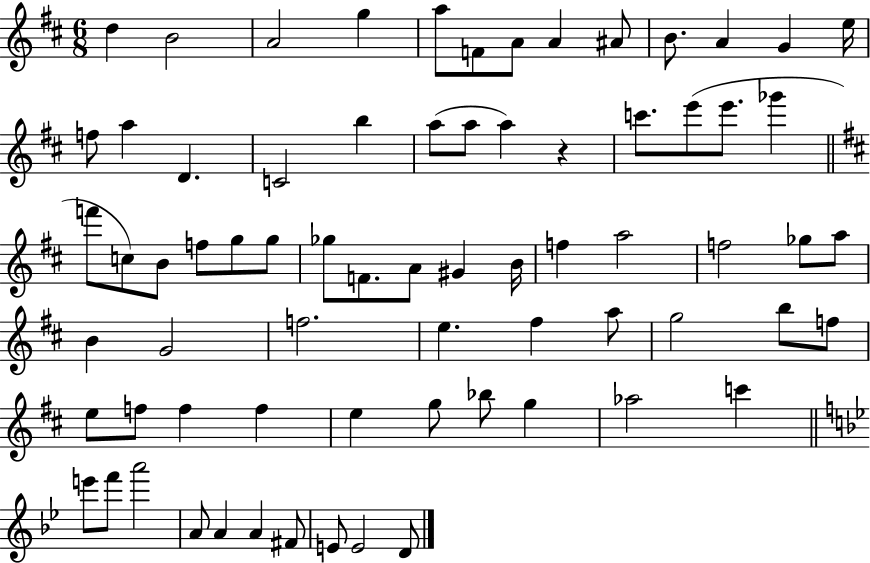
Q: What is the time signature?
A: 6/8